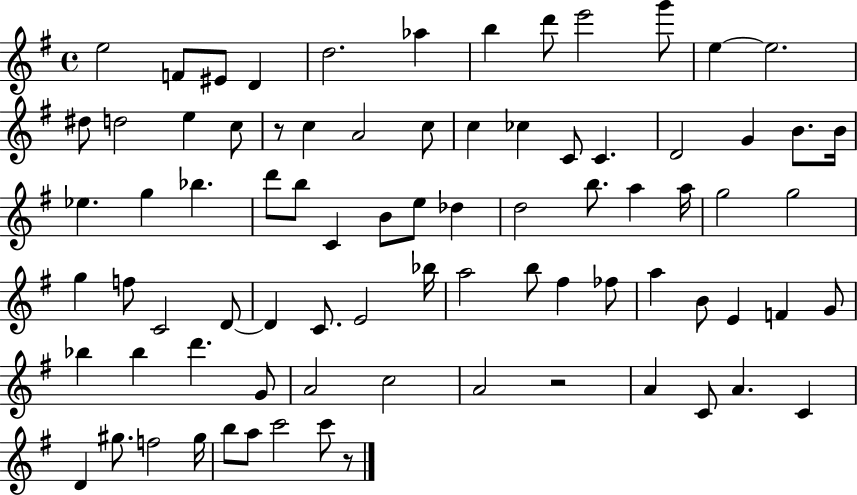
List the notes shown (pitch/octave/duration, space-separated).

E5/h F4/e E#4/e D4/q D5/h. Ab5/q B5/q D6/e E6/h G6/e E5/q E5/h. D#5/e D5/h E5/q C5/e R/e C5/q A4/h C5/e C5/q Cb5/q C4/e C4/q. D4/h G4/q B4/e. B4/s Eb5/q. G5/q Bb5/q. D6/e B5/e C4/q B4/e E5/e Db5/q D5/h B5/e. A5/q A5/s G5/h G5/h G5/q F5/e C4/h D4/e D4/q C4/e. E4/h Bb5/s A5/h B5/e F#5/q Fb5/e A5/q B4/e E4/q F4/q G4/e Bb5/q Bb5/q D6/q. G4/e A4/h C5/h A4/h R/h A4/q C4/e A4/q. C4/q D4/q G#5/e. F5/h G#5/s B5/e A5/e C6/h C6/e R/e